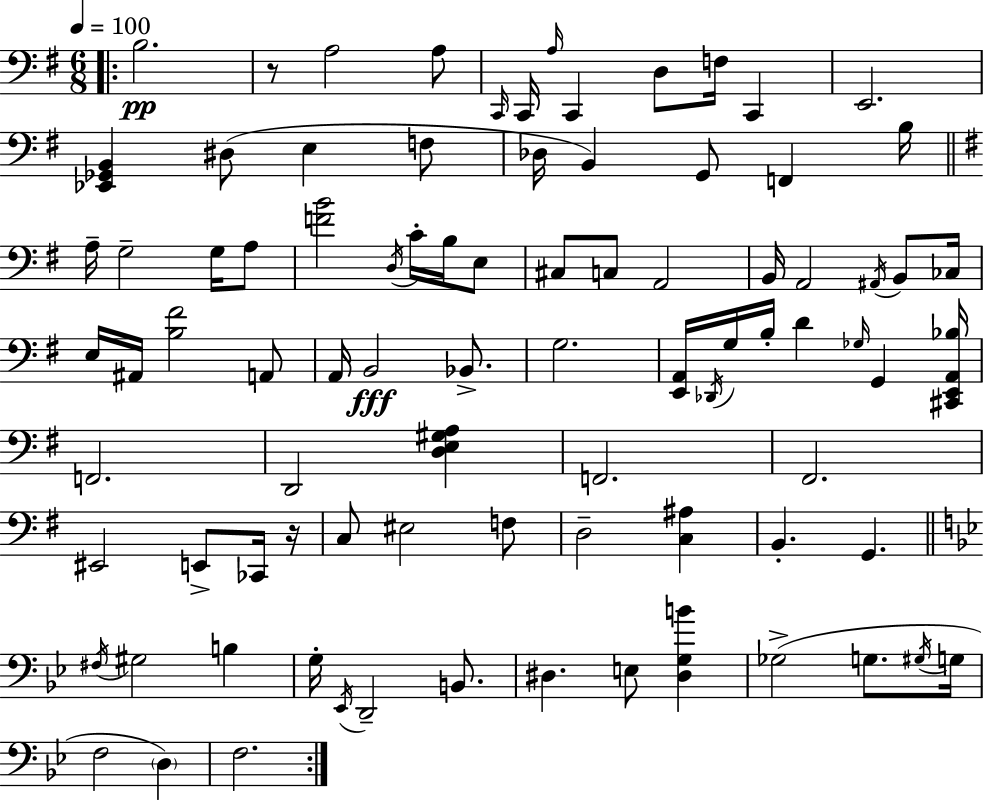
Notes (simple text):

B3/h. R/e A3/h A3/e {C2/s} C2/s {A3/s} C2/q D3/e F3/s C2/q E2/h. [Eb2,Gb2,B2]/q D#3/e E3/q F3/e Db3/s B2/q G2/e F2/q B3/s A3/s G3/h G3/s A3/e [F4,B4]/h {D3/s} C4/s B3/s E3/e C#3/e C3/e A2/h B2/s A2/h {A#2/s} B2/e Cb3/s E3/s A#2/s [B3,F#4]/h A2/e A2/s B2/h Bb2/e. G3/h. [E2,A2]/s {Db2/s} G3/s B3/s D4/q {Gb3/s} G2/q [C#2,E2,A2,Bb3]/s F2/h. D2/h [D3,E3,G#3,A3]/q F2/h. F#2/h. E#2/h E2/e Cb2/s R/s C3/e E#3/h F3/e D3/h [C3,A#3]/q B2/q. G2/q. {F#3/s} G#3/h B3/q G3/s {Eb2/s} D2/h B2/e. D#3/q. E3/e [D#3,G3,B4]/q Gb3/h G3/e. {G#3/s} G3/s F3/h D3/q F3/h.